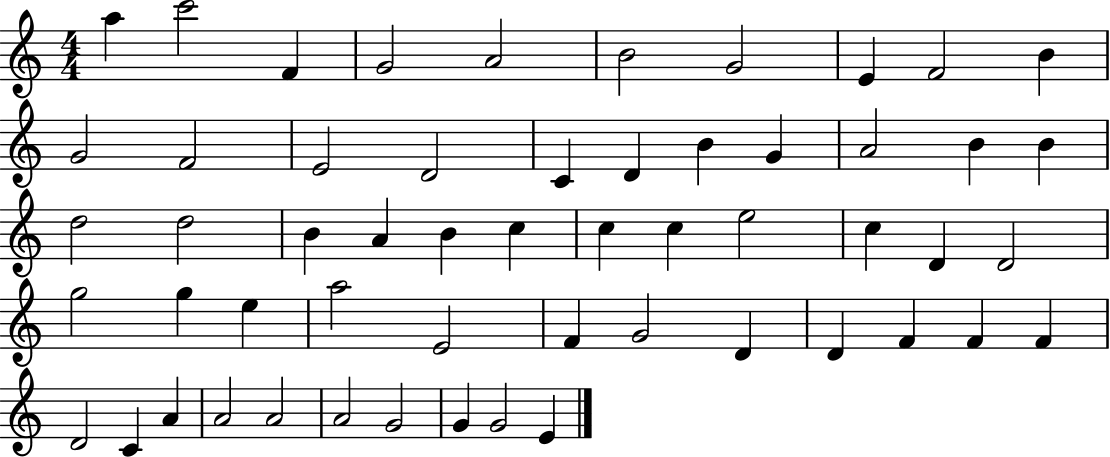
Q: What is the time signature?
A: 4/4